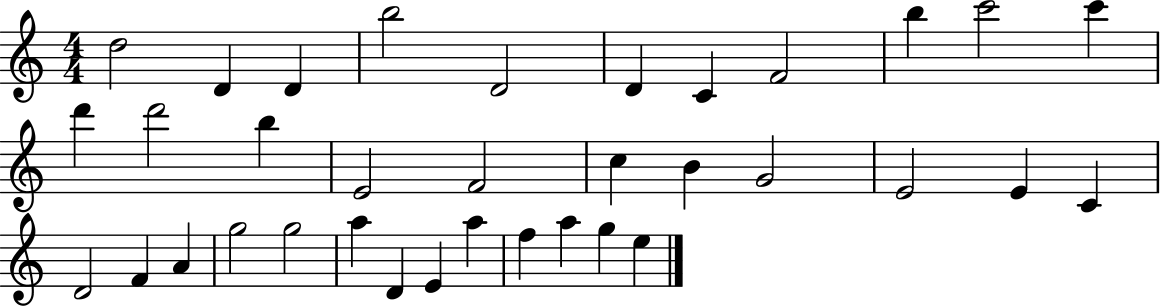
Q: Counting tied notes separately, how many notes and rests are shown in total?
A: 35